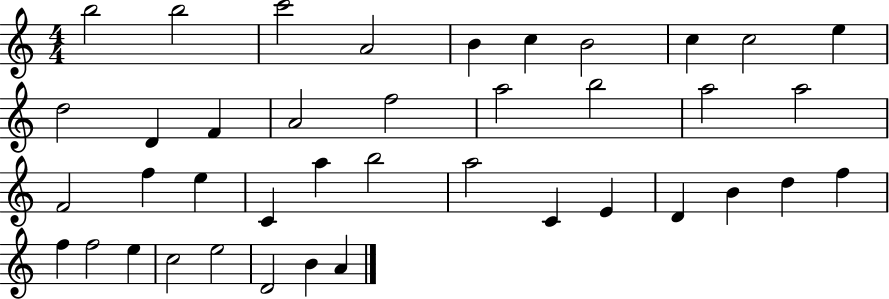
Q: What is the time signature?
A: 4/4